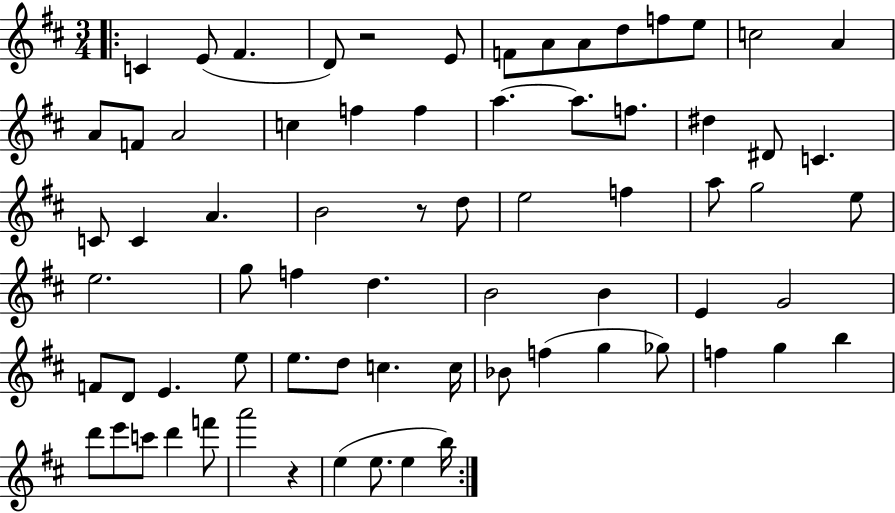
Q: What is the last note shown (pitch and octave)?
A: B5